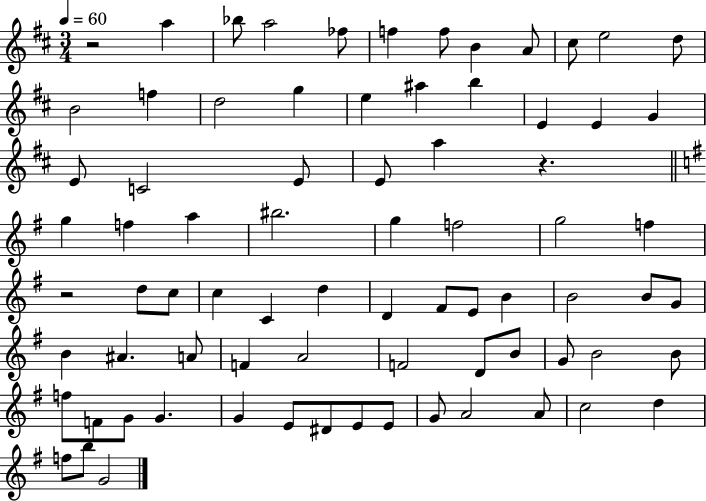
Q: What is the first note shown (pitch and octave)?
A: A5